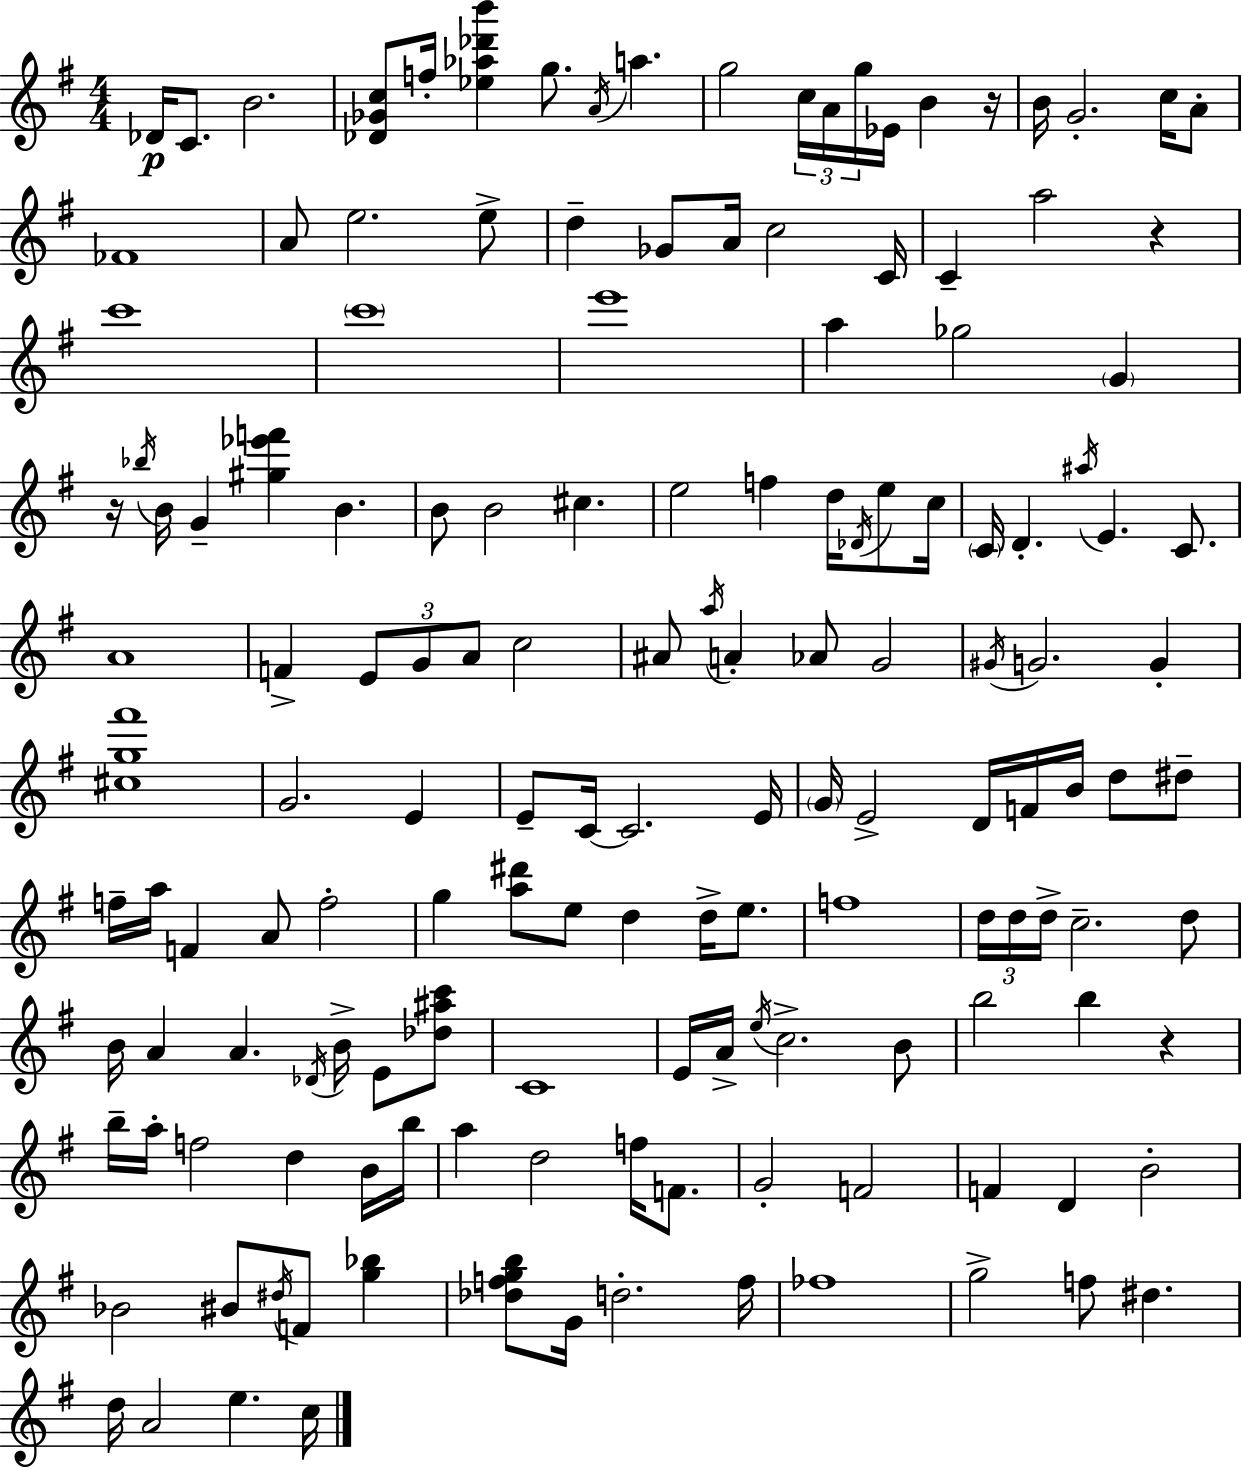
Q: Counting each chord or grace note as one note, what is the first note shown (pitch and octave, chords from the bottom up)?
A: Db4